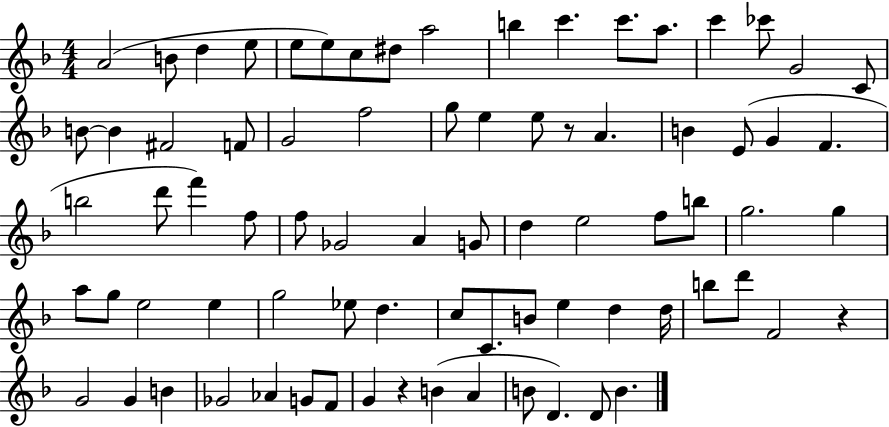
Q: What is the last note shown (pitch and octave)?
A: B4